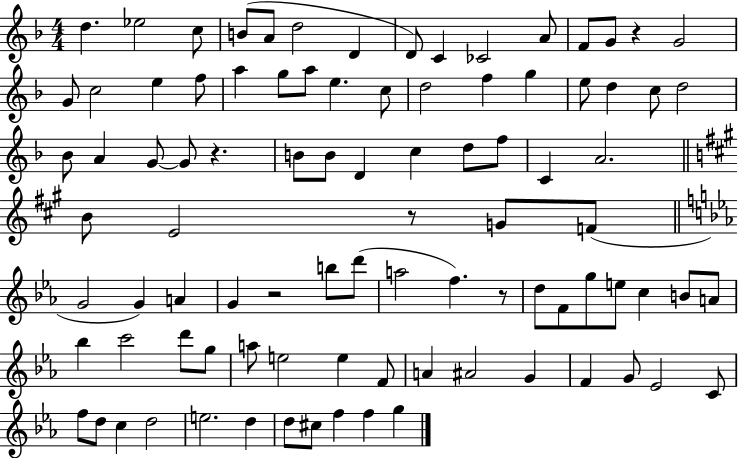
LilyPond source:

{
  \clef treble
  \numericTimeSignature
  \time 4/4
  \key f \major
  d''4. ees''2 c''8 | b'8( a'8 d''2 d'4 | d'8) c'4 ces'2 a'8 | f'8 g'8 r4 g'2 | \break g'8 c''2 e''4 f''8 | a''4 g''8 a''8 e''4. c''8 | d''2 f''4 g''4 | e''8 d''4 c''8 d''2 | \break bes'8 a'4 g'8~ g'8 r4. | b'8 b'8 d'4 c''4 d''8 f''8 | c'4 a'2. | \bar "||" \break \key a \major b'8 e'2 r8 g'8 f'8( | \bar "||" \break \key ees \major g'2 g'4) a'4 | g'4 r2 b''8 d'''8( | a''2 f''4.) r8 | d''8 f'8 g''8 e''8 c''4 b'8 a'8 | \break bes''4 c'''2 d'''8 g''8 | a''8 e''2 e''4 f'8 | a'4 ais'2 g'4 | f'4 g'8 ees'2 c'8 | \break f''8 d''8 c''4 d''2 | e''2. d''4 | d''8 cis''8 f''4 f''4 g''4 | \bar "|."
}